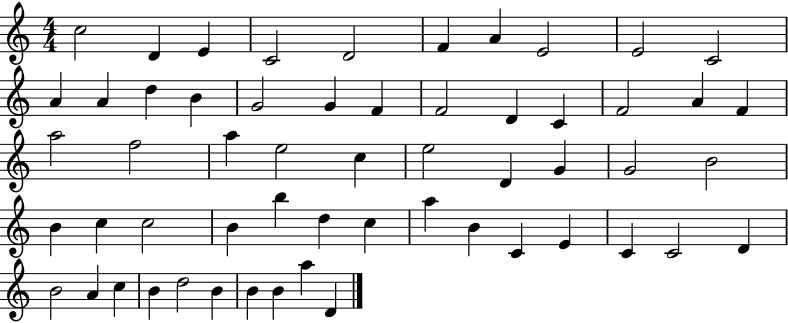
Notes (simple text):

C5/h D4/q E4/q C4/h D4/h F4/q A4/q E4/h E4/h C4/h A4/q A4/q D5/q B4/q G4/h G4/q F4/q F4/h D4/q C4/q F4/h A4/q F4/q A5/h F5/h A5/q E5/h C5/q E5/h D4/q G4/q G4/h B4/h B4/q C5/q C5/h B4/q B5/q D5/q C5/q A5/q B4/q C4/q E4/q C4/q C4/h D4/q B4/h A4/q C5/q B4/q D5/h B4/q B4/q B4/q A5/q D4/q